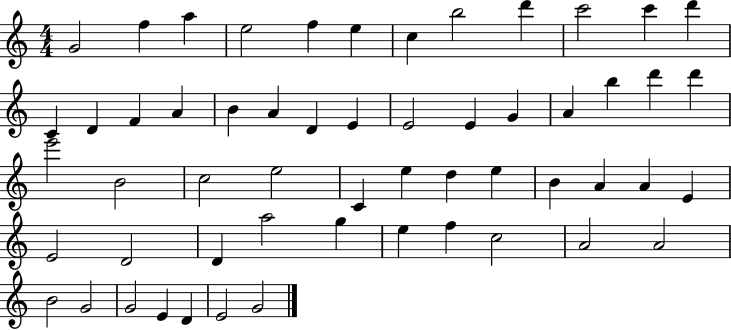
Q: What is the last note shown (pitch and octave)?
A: G4